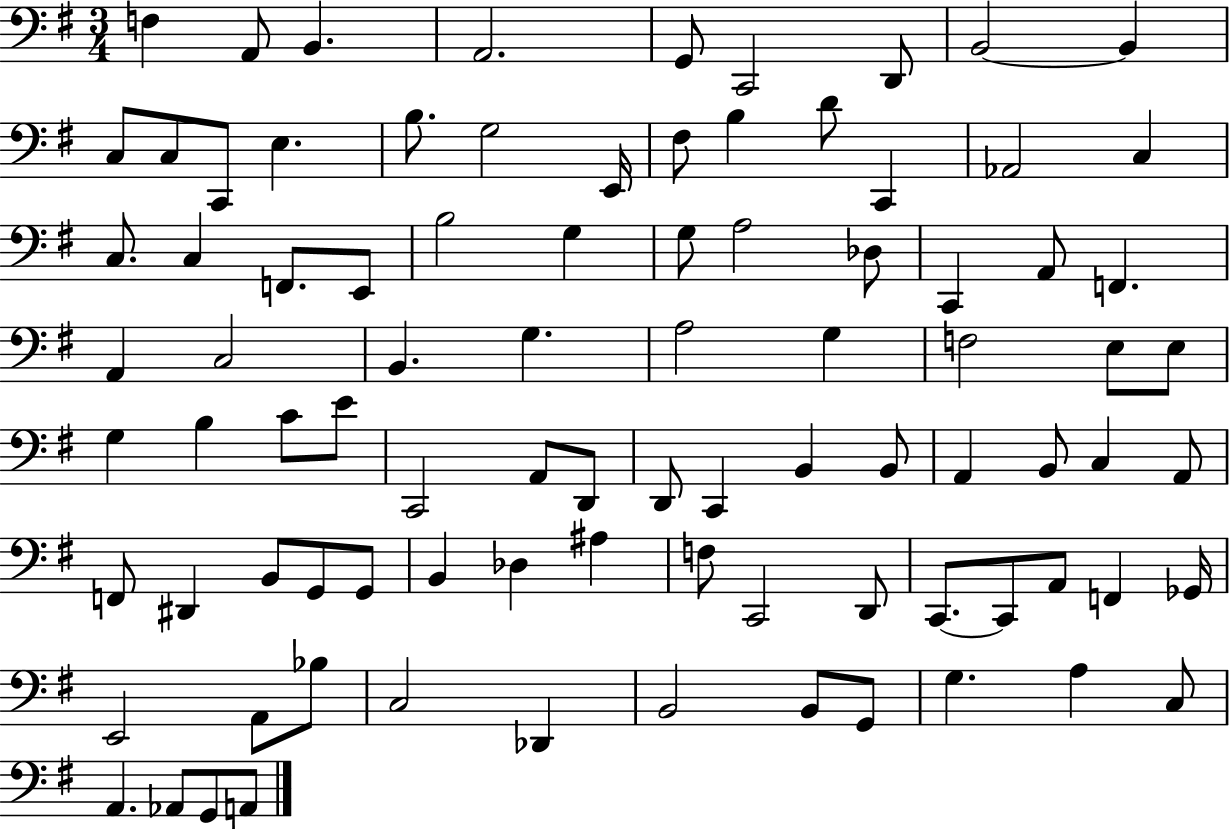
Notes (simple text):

F3/q A2/e B2/q. A2/h. G2/e C2/h D2/e B2/h B2/q C3/e C3/e C2/e E3/q. B3/e. G3/h E2/s F#3/e B3/q D4/e C2/q Ab2/h C3/q C3/e. C3/q F2/e. E2/e B3/h G3/q G3/e A3/h Db3/e C2/q A2/e F2/q. A2/q C3/h B2/q. G3/q. A3/h G3/q F3/h E3/e E3/e G3/q B3/q C4/e E4/e C2/h A2/e D2/e D2/e C2/q B2/q B2/e A2/q B2/e C3/q A2/e F2/e D#2/q B2/e G2/e G2/e B2/q Db3/q A#3/q F3/e C2/h D2/e C2/e. C2/e A2/e F2/q Gb2/s E2/h A2/e Bb3/e C3/h Db2/q B2/h B2/e G2/e G3/q. A3/q C3/e A2/q. Ab2/e G2/e A2/e